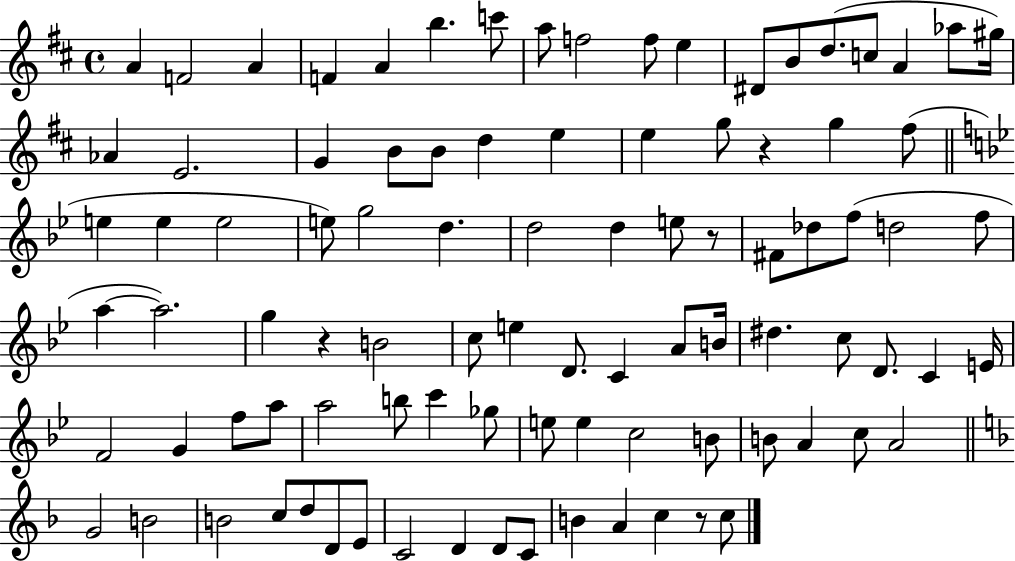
X:1
T:
M:C
L:1/8
K:D
A2 =F4 A2 | =F2 A2 b3 =c' | a =f4 =f e2 | ^D B (=d3/2 =c A2 _a ^g/2) |
_A2 E6 | G2 B B d2 e2 | e2 g z2 g2 (f ||
K:Bb
=e2 =e2 =e4 | =e) g4 d3 | d4 d2 =e z | ^F _d (=f =d4 =f |
a2- a6) | g2 z2 =B4 | c =e2 D3/2 C2 A =B/2 | ^d3 c =D3/2 C2 =E/2 |
F4 G2 f a | a4 =b c'2 _g | =e =e2 c4 =B | =B A2 c A4 ||
K:F
G4 =B4 | =B4 c d D E | C4 D2 D C | =B2 A2 c2 z c |]